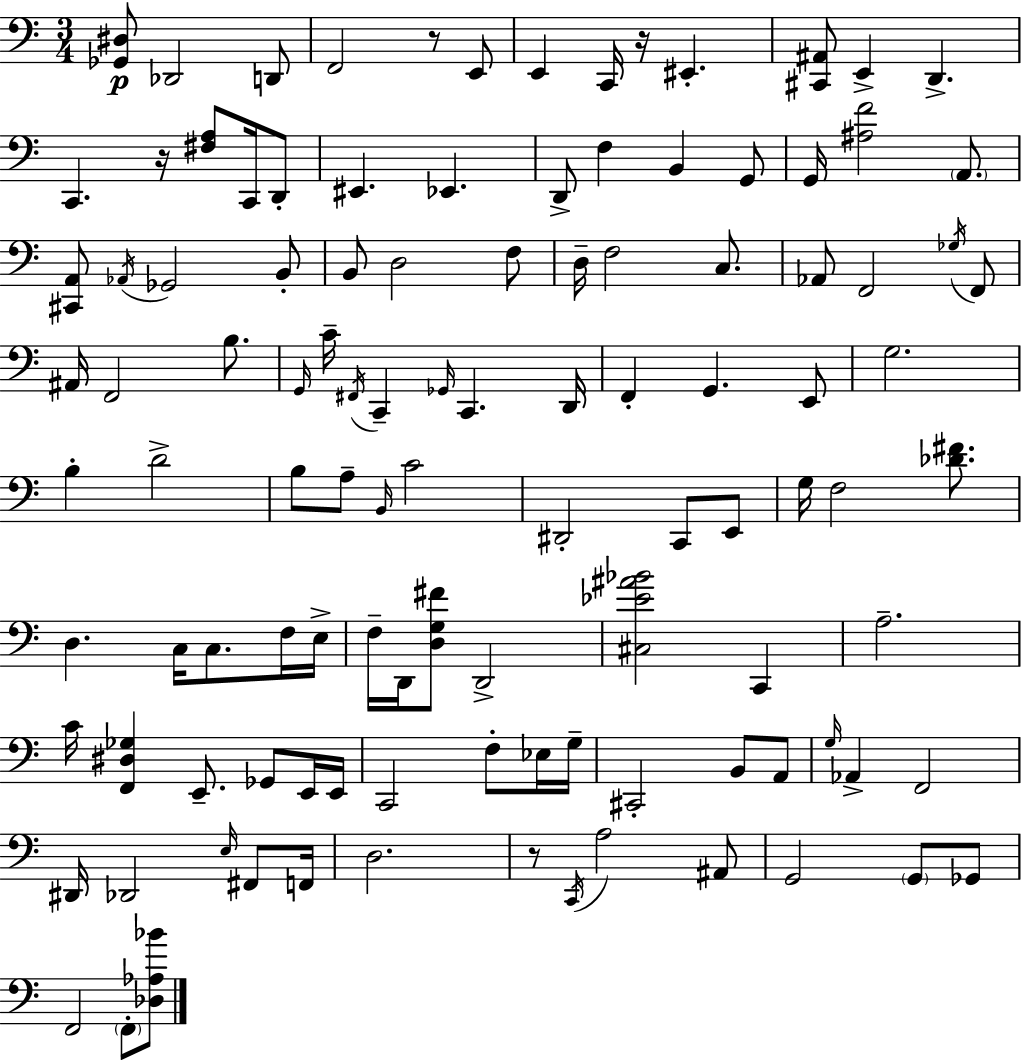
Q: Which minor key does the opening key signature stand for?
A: A minor